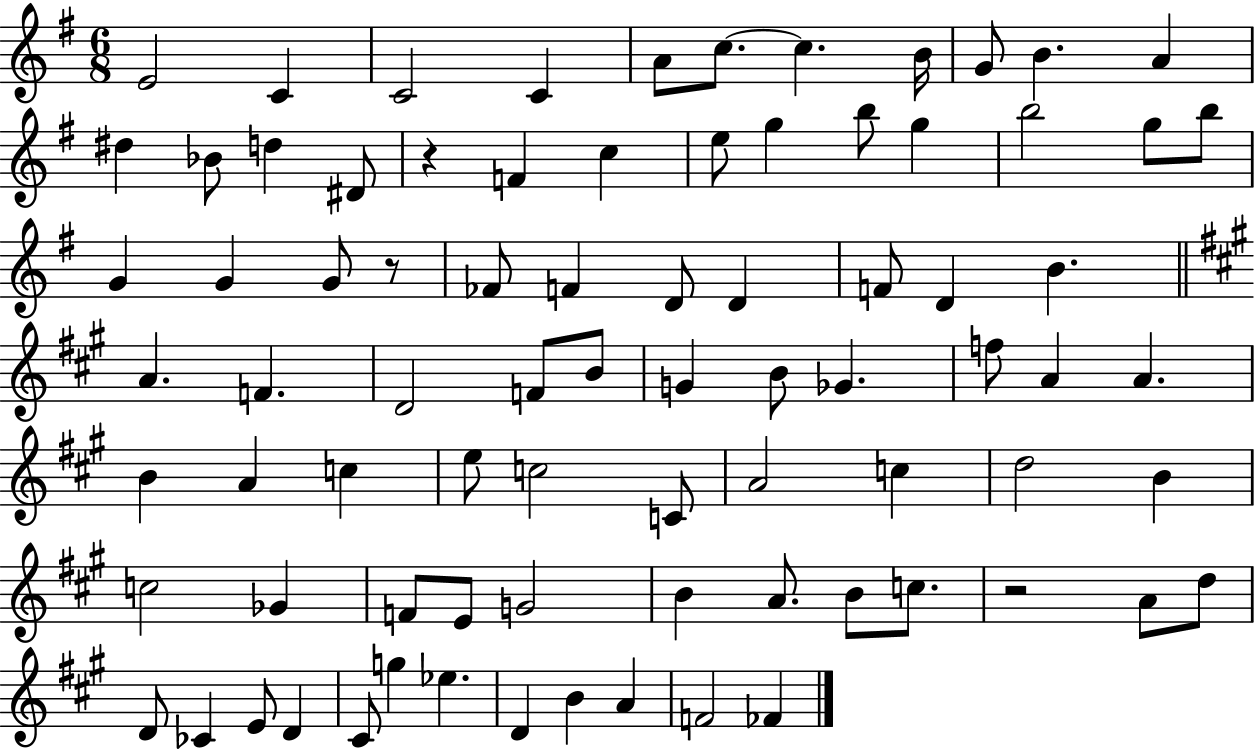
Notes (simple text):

E4/h C4/q C4/h C4/q A4/e C5/e. C5/q. B4/s G4/e B4/q. A4/q D#5/q Bb4/e D5/q D#4/e R/q F4/q C5/q E5/e G5/q B5/e G5/q B5/h G5/e B5/e G4/q G4/q G4/e R/e Fb4/e F4/q D4/e D4/q F4/e D4/q B4/q. A4/q. F4/q. D4/h F4/e B4/e G4/q B4/e Gb4/q. F5/e A4/q A4/q. B4/q A4/q C5/q E5/e C5/h C4/e A4/h C5/q D5/h B4/q C5/h Gb4/q F4/e E4/e G4/h B4/q A4/e. B4/e C5/e. R/h A4/e D5/e D4/e Cb4/q E4/e D4/q C#4/e G5/q Eb5/q. D4/q B4/q A4/q F4/h Fb4/q